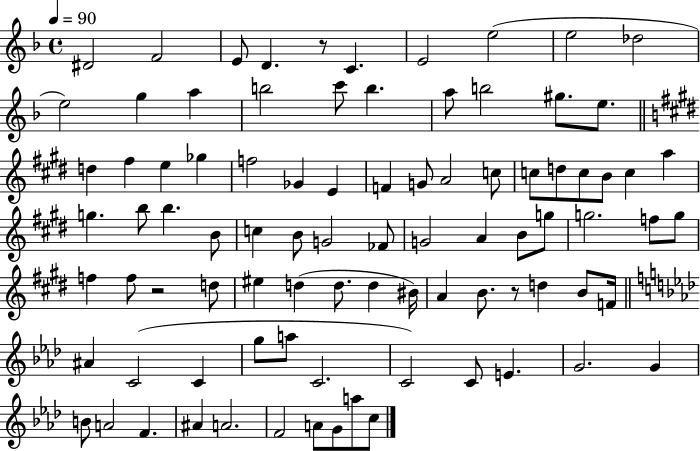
{
  \clef treble
  \time 4/4
  \defaultTimeSignature
  \key f \major
  \tempo 4 = 90
  dis'2 f'2 | e'8 d'4. r8 c'4. | e'2 e''2( | e''2 des''2 | \break e''2) g''4 a''4 | b''2 c'''8 b''4. | a''8 b''2 gis''8. e''8. | \bar "||" \break \key e \major d''4 fis''4 e''4 ges''4 | f''2 ges'4 e'4 | f'4 g'8 a'2 c''8 | c''8 d''8 c''8 b'8 c''4 a''4 | \break g''4. b''8 b''4. b'8 | c''4 b'8 g'2 fes'8 | g'2 a'4 b'8 g''8 | g''2. f''8 g''8 | \break f''4 f''8 r2 d''8 | eis''4 d''4( d''8. d''4 bis'16) | a'4 b'8. r8 d''4 b'8 f'16 | \bar "||" \break \key f \minor ais'4 c'2( c'4 | g''8 a''8 c'2. | c'2) c'8 e'4. | g'2. g'4 | \break b'8 a'2 f'4. | ais'4 a'2. | f'2 a'8 g'8 a''8 c''8 | \bar "|."
}